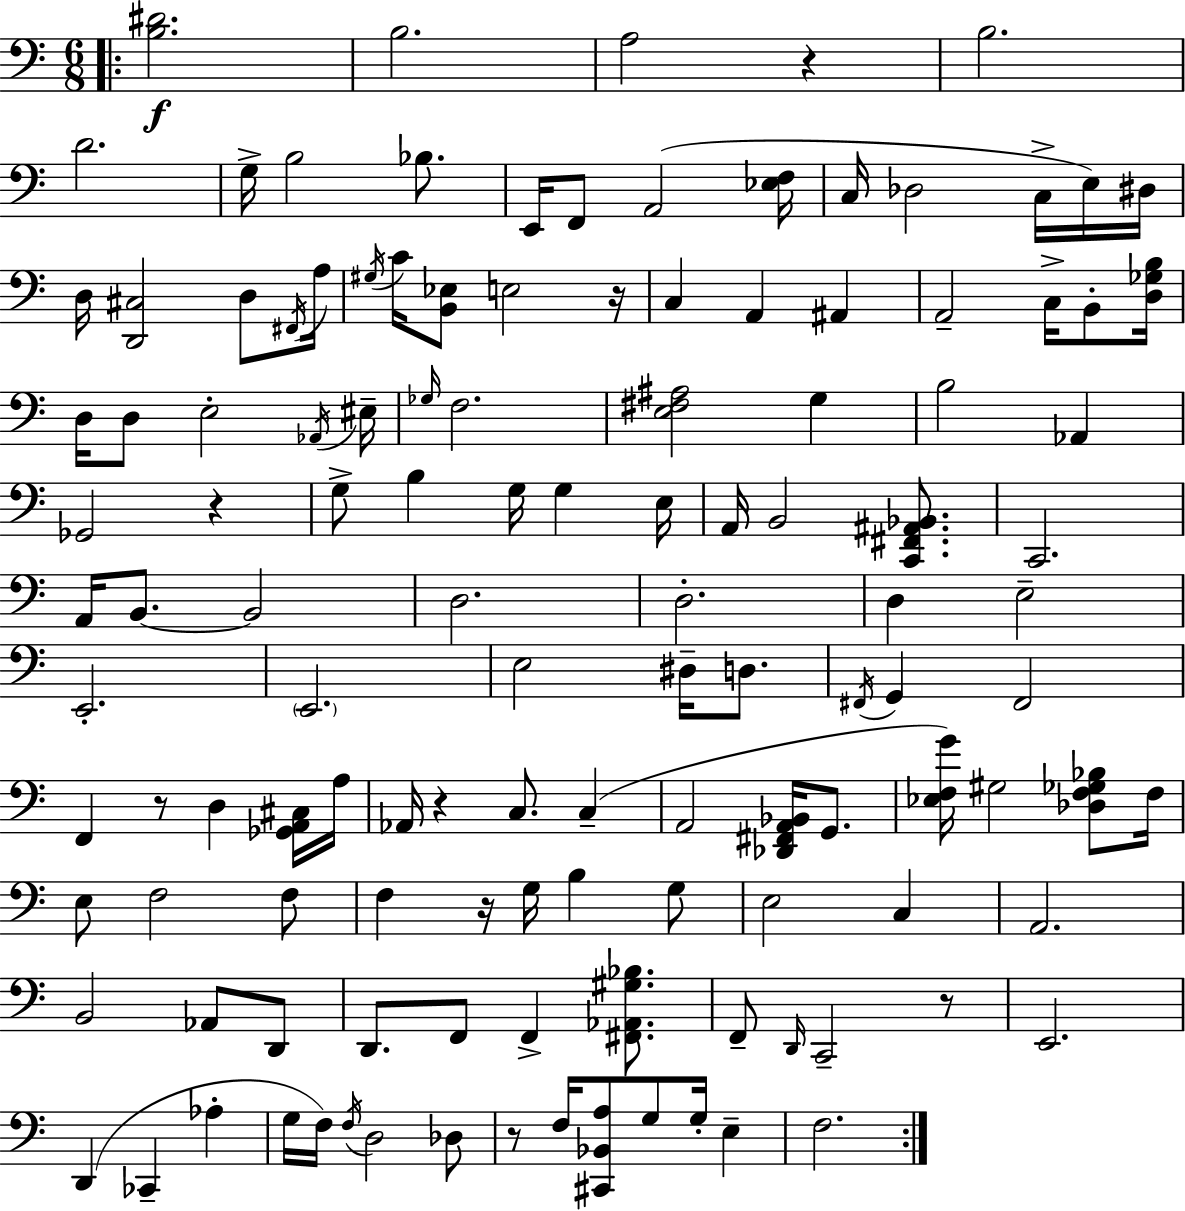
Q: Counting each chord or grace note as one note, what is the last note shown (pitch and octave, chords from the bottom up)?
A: F3